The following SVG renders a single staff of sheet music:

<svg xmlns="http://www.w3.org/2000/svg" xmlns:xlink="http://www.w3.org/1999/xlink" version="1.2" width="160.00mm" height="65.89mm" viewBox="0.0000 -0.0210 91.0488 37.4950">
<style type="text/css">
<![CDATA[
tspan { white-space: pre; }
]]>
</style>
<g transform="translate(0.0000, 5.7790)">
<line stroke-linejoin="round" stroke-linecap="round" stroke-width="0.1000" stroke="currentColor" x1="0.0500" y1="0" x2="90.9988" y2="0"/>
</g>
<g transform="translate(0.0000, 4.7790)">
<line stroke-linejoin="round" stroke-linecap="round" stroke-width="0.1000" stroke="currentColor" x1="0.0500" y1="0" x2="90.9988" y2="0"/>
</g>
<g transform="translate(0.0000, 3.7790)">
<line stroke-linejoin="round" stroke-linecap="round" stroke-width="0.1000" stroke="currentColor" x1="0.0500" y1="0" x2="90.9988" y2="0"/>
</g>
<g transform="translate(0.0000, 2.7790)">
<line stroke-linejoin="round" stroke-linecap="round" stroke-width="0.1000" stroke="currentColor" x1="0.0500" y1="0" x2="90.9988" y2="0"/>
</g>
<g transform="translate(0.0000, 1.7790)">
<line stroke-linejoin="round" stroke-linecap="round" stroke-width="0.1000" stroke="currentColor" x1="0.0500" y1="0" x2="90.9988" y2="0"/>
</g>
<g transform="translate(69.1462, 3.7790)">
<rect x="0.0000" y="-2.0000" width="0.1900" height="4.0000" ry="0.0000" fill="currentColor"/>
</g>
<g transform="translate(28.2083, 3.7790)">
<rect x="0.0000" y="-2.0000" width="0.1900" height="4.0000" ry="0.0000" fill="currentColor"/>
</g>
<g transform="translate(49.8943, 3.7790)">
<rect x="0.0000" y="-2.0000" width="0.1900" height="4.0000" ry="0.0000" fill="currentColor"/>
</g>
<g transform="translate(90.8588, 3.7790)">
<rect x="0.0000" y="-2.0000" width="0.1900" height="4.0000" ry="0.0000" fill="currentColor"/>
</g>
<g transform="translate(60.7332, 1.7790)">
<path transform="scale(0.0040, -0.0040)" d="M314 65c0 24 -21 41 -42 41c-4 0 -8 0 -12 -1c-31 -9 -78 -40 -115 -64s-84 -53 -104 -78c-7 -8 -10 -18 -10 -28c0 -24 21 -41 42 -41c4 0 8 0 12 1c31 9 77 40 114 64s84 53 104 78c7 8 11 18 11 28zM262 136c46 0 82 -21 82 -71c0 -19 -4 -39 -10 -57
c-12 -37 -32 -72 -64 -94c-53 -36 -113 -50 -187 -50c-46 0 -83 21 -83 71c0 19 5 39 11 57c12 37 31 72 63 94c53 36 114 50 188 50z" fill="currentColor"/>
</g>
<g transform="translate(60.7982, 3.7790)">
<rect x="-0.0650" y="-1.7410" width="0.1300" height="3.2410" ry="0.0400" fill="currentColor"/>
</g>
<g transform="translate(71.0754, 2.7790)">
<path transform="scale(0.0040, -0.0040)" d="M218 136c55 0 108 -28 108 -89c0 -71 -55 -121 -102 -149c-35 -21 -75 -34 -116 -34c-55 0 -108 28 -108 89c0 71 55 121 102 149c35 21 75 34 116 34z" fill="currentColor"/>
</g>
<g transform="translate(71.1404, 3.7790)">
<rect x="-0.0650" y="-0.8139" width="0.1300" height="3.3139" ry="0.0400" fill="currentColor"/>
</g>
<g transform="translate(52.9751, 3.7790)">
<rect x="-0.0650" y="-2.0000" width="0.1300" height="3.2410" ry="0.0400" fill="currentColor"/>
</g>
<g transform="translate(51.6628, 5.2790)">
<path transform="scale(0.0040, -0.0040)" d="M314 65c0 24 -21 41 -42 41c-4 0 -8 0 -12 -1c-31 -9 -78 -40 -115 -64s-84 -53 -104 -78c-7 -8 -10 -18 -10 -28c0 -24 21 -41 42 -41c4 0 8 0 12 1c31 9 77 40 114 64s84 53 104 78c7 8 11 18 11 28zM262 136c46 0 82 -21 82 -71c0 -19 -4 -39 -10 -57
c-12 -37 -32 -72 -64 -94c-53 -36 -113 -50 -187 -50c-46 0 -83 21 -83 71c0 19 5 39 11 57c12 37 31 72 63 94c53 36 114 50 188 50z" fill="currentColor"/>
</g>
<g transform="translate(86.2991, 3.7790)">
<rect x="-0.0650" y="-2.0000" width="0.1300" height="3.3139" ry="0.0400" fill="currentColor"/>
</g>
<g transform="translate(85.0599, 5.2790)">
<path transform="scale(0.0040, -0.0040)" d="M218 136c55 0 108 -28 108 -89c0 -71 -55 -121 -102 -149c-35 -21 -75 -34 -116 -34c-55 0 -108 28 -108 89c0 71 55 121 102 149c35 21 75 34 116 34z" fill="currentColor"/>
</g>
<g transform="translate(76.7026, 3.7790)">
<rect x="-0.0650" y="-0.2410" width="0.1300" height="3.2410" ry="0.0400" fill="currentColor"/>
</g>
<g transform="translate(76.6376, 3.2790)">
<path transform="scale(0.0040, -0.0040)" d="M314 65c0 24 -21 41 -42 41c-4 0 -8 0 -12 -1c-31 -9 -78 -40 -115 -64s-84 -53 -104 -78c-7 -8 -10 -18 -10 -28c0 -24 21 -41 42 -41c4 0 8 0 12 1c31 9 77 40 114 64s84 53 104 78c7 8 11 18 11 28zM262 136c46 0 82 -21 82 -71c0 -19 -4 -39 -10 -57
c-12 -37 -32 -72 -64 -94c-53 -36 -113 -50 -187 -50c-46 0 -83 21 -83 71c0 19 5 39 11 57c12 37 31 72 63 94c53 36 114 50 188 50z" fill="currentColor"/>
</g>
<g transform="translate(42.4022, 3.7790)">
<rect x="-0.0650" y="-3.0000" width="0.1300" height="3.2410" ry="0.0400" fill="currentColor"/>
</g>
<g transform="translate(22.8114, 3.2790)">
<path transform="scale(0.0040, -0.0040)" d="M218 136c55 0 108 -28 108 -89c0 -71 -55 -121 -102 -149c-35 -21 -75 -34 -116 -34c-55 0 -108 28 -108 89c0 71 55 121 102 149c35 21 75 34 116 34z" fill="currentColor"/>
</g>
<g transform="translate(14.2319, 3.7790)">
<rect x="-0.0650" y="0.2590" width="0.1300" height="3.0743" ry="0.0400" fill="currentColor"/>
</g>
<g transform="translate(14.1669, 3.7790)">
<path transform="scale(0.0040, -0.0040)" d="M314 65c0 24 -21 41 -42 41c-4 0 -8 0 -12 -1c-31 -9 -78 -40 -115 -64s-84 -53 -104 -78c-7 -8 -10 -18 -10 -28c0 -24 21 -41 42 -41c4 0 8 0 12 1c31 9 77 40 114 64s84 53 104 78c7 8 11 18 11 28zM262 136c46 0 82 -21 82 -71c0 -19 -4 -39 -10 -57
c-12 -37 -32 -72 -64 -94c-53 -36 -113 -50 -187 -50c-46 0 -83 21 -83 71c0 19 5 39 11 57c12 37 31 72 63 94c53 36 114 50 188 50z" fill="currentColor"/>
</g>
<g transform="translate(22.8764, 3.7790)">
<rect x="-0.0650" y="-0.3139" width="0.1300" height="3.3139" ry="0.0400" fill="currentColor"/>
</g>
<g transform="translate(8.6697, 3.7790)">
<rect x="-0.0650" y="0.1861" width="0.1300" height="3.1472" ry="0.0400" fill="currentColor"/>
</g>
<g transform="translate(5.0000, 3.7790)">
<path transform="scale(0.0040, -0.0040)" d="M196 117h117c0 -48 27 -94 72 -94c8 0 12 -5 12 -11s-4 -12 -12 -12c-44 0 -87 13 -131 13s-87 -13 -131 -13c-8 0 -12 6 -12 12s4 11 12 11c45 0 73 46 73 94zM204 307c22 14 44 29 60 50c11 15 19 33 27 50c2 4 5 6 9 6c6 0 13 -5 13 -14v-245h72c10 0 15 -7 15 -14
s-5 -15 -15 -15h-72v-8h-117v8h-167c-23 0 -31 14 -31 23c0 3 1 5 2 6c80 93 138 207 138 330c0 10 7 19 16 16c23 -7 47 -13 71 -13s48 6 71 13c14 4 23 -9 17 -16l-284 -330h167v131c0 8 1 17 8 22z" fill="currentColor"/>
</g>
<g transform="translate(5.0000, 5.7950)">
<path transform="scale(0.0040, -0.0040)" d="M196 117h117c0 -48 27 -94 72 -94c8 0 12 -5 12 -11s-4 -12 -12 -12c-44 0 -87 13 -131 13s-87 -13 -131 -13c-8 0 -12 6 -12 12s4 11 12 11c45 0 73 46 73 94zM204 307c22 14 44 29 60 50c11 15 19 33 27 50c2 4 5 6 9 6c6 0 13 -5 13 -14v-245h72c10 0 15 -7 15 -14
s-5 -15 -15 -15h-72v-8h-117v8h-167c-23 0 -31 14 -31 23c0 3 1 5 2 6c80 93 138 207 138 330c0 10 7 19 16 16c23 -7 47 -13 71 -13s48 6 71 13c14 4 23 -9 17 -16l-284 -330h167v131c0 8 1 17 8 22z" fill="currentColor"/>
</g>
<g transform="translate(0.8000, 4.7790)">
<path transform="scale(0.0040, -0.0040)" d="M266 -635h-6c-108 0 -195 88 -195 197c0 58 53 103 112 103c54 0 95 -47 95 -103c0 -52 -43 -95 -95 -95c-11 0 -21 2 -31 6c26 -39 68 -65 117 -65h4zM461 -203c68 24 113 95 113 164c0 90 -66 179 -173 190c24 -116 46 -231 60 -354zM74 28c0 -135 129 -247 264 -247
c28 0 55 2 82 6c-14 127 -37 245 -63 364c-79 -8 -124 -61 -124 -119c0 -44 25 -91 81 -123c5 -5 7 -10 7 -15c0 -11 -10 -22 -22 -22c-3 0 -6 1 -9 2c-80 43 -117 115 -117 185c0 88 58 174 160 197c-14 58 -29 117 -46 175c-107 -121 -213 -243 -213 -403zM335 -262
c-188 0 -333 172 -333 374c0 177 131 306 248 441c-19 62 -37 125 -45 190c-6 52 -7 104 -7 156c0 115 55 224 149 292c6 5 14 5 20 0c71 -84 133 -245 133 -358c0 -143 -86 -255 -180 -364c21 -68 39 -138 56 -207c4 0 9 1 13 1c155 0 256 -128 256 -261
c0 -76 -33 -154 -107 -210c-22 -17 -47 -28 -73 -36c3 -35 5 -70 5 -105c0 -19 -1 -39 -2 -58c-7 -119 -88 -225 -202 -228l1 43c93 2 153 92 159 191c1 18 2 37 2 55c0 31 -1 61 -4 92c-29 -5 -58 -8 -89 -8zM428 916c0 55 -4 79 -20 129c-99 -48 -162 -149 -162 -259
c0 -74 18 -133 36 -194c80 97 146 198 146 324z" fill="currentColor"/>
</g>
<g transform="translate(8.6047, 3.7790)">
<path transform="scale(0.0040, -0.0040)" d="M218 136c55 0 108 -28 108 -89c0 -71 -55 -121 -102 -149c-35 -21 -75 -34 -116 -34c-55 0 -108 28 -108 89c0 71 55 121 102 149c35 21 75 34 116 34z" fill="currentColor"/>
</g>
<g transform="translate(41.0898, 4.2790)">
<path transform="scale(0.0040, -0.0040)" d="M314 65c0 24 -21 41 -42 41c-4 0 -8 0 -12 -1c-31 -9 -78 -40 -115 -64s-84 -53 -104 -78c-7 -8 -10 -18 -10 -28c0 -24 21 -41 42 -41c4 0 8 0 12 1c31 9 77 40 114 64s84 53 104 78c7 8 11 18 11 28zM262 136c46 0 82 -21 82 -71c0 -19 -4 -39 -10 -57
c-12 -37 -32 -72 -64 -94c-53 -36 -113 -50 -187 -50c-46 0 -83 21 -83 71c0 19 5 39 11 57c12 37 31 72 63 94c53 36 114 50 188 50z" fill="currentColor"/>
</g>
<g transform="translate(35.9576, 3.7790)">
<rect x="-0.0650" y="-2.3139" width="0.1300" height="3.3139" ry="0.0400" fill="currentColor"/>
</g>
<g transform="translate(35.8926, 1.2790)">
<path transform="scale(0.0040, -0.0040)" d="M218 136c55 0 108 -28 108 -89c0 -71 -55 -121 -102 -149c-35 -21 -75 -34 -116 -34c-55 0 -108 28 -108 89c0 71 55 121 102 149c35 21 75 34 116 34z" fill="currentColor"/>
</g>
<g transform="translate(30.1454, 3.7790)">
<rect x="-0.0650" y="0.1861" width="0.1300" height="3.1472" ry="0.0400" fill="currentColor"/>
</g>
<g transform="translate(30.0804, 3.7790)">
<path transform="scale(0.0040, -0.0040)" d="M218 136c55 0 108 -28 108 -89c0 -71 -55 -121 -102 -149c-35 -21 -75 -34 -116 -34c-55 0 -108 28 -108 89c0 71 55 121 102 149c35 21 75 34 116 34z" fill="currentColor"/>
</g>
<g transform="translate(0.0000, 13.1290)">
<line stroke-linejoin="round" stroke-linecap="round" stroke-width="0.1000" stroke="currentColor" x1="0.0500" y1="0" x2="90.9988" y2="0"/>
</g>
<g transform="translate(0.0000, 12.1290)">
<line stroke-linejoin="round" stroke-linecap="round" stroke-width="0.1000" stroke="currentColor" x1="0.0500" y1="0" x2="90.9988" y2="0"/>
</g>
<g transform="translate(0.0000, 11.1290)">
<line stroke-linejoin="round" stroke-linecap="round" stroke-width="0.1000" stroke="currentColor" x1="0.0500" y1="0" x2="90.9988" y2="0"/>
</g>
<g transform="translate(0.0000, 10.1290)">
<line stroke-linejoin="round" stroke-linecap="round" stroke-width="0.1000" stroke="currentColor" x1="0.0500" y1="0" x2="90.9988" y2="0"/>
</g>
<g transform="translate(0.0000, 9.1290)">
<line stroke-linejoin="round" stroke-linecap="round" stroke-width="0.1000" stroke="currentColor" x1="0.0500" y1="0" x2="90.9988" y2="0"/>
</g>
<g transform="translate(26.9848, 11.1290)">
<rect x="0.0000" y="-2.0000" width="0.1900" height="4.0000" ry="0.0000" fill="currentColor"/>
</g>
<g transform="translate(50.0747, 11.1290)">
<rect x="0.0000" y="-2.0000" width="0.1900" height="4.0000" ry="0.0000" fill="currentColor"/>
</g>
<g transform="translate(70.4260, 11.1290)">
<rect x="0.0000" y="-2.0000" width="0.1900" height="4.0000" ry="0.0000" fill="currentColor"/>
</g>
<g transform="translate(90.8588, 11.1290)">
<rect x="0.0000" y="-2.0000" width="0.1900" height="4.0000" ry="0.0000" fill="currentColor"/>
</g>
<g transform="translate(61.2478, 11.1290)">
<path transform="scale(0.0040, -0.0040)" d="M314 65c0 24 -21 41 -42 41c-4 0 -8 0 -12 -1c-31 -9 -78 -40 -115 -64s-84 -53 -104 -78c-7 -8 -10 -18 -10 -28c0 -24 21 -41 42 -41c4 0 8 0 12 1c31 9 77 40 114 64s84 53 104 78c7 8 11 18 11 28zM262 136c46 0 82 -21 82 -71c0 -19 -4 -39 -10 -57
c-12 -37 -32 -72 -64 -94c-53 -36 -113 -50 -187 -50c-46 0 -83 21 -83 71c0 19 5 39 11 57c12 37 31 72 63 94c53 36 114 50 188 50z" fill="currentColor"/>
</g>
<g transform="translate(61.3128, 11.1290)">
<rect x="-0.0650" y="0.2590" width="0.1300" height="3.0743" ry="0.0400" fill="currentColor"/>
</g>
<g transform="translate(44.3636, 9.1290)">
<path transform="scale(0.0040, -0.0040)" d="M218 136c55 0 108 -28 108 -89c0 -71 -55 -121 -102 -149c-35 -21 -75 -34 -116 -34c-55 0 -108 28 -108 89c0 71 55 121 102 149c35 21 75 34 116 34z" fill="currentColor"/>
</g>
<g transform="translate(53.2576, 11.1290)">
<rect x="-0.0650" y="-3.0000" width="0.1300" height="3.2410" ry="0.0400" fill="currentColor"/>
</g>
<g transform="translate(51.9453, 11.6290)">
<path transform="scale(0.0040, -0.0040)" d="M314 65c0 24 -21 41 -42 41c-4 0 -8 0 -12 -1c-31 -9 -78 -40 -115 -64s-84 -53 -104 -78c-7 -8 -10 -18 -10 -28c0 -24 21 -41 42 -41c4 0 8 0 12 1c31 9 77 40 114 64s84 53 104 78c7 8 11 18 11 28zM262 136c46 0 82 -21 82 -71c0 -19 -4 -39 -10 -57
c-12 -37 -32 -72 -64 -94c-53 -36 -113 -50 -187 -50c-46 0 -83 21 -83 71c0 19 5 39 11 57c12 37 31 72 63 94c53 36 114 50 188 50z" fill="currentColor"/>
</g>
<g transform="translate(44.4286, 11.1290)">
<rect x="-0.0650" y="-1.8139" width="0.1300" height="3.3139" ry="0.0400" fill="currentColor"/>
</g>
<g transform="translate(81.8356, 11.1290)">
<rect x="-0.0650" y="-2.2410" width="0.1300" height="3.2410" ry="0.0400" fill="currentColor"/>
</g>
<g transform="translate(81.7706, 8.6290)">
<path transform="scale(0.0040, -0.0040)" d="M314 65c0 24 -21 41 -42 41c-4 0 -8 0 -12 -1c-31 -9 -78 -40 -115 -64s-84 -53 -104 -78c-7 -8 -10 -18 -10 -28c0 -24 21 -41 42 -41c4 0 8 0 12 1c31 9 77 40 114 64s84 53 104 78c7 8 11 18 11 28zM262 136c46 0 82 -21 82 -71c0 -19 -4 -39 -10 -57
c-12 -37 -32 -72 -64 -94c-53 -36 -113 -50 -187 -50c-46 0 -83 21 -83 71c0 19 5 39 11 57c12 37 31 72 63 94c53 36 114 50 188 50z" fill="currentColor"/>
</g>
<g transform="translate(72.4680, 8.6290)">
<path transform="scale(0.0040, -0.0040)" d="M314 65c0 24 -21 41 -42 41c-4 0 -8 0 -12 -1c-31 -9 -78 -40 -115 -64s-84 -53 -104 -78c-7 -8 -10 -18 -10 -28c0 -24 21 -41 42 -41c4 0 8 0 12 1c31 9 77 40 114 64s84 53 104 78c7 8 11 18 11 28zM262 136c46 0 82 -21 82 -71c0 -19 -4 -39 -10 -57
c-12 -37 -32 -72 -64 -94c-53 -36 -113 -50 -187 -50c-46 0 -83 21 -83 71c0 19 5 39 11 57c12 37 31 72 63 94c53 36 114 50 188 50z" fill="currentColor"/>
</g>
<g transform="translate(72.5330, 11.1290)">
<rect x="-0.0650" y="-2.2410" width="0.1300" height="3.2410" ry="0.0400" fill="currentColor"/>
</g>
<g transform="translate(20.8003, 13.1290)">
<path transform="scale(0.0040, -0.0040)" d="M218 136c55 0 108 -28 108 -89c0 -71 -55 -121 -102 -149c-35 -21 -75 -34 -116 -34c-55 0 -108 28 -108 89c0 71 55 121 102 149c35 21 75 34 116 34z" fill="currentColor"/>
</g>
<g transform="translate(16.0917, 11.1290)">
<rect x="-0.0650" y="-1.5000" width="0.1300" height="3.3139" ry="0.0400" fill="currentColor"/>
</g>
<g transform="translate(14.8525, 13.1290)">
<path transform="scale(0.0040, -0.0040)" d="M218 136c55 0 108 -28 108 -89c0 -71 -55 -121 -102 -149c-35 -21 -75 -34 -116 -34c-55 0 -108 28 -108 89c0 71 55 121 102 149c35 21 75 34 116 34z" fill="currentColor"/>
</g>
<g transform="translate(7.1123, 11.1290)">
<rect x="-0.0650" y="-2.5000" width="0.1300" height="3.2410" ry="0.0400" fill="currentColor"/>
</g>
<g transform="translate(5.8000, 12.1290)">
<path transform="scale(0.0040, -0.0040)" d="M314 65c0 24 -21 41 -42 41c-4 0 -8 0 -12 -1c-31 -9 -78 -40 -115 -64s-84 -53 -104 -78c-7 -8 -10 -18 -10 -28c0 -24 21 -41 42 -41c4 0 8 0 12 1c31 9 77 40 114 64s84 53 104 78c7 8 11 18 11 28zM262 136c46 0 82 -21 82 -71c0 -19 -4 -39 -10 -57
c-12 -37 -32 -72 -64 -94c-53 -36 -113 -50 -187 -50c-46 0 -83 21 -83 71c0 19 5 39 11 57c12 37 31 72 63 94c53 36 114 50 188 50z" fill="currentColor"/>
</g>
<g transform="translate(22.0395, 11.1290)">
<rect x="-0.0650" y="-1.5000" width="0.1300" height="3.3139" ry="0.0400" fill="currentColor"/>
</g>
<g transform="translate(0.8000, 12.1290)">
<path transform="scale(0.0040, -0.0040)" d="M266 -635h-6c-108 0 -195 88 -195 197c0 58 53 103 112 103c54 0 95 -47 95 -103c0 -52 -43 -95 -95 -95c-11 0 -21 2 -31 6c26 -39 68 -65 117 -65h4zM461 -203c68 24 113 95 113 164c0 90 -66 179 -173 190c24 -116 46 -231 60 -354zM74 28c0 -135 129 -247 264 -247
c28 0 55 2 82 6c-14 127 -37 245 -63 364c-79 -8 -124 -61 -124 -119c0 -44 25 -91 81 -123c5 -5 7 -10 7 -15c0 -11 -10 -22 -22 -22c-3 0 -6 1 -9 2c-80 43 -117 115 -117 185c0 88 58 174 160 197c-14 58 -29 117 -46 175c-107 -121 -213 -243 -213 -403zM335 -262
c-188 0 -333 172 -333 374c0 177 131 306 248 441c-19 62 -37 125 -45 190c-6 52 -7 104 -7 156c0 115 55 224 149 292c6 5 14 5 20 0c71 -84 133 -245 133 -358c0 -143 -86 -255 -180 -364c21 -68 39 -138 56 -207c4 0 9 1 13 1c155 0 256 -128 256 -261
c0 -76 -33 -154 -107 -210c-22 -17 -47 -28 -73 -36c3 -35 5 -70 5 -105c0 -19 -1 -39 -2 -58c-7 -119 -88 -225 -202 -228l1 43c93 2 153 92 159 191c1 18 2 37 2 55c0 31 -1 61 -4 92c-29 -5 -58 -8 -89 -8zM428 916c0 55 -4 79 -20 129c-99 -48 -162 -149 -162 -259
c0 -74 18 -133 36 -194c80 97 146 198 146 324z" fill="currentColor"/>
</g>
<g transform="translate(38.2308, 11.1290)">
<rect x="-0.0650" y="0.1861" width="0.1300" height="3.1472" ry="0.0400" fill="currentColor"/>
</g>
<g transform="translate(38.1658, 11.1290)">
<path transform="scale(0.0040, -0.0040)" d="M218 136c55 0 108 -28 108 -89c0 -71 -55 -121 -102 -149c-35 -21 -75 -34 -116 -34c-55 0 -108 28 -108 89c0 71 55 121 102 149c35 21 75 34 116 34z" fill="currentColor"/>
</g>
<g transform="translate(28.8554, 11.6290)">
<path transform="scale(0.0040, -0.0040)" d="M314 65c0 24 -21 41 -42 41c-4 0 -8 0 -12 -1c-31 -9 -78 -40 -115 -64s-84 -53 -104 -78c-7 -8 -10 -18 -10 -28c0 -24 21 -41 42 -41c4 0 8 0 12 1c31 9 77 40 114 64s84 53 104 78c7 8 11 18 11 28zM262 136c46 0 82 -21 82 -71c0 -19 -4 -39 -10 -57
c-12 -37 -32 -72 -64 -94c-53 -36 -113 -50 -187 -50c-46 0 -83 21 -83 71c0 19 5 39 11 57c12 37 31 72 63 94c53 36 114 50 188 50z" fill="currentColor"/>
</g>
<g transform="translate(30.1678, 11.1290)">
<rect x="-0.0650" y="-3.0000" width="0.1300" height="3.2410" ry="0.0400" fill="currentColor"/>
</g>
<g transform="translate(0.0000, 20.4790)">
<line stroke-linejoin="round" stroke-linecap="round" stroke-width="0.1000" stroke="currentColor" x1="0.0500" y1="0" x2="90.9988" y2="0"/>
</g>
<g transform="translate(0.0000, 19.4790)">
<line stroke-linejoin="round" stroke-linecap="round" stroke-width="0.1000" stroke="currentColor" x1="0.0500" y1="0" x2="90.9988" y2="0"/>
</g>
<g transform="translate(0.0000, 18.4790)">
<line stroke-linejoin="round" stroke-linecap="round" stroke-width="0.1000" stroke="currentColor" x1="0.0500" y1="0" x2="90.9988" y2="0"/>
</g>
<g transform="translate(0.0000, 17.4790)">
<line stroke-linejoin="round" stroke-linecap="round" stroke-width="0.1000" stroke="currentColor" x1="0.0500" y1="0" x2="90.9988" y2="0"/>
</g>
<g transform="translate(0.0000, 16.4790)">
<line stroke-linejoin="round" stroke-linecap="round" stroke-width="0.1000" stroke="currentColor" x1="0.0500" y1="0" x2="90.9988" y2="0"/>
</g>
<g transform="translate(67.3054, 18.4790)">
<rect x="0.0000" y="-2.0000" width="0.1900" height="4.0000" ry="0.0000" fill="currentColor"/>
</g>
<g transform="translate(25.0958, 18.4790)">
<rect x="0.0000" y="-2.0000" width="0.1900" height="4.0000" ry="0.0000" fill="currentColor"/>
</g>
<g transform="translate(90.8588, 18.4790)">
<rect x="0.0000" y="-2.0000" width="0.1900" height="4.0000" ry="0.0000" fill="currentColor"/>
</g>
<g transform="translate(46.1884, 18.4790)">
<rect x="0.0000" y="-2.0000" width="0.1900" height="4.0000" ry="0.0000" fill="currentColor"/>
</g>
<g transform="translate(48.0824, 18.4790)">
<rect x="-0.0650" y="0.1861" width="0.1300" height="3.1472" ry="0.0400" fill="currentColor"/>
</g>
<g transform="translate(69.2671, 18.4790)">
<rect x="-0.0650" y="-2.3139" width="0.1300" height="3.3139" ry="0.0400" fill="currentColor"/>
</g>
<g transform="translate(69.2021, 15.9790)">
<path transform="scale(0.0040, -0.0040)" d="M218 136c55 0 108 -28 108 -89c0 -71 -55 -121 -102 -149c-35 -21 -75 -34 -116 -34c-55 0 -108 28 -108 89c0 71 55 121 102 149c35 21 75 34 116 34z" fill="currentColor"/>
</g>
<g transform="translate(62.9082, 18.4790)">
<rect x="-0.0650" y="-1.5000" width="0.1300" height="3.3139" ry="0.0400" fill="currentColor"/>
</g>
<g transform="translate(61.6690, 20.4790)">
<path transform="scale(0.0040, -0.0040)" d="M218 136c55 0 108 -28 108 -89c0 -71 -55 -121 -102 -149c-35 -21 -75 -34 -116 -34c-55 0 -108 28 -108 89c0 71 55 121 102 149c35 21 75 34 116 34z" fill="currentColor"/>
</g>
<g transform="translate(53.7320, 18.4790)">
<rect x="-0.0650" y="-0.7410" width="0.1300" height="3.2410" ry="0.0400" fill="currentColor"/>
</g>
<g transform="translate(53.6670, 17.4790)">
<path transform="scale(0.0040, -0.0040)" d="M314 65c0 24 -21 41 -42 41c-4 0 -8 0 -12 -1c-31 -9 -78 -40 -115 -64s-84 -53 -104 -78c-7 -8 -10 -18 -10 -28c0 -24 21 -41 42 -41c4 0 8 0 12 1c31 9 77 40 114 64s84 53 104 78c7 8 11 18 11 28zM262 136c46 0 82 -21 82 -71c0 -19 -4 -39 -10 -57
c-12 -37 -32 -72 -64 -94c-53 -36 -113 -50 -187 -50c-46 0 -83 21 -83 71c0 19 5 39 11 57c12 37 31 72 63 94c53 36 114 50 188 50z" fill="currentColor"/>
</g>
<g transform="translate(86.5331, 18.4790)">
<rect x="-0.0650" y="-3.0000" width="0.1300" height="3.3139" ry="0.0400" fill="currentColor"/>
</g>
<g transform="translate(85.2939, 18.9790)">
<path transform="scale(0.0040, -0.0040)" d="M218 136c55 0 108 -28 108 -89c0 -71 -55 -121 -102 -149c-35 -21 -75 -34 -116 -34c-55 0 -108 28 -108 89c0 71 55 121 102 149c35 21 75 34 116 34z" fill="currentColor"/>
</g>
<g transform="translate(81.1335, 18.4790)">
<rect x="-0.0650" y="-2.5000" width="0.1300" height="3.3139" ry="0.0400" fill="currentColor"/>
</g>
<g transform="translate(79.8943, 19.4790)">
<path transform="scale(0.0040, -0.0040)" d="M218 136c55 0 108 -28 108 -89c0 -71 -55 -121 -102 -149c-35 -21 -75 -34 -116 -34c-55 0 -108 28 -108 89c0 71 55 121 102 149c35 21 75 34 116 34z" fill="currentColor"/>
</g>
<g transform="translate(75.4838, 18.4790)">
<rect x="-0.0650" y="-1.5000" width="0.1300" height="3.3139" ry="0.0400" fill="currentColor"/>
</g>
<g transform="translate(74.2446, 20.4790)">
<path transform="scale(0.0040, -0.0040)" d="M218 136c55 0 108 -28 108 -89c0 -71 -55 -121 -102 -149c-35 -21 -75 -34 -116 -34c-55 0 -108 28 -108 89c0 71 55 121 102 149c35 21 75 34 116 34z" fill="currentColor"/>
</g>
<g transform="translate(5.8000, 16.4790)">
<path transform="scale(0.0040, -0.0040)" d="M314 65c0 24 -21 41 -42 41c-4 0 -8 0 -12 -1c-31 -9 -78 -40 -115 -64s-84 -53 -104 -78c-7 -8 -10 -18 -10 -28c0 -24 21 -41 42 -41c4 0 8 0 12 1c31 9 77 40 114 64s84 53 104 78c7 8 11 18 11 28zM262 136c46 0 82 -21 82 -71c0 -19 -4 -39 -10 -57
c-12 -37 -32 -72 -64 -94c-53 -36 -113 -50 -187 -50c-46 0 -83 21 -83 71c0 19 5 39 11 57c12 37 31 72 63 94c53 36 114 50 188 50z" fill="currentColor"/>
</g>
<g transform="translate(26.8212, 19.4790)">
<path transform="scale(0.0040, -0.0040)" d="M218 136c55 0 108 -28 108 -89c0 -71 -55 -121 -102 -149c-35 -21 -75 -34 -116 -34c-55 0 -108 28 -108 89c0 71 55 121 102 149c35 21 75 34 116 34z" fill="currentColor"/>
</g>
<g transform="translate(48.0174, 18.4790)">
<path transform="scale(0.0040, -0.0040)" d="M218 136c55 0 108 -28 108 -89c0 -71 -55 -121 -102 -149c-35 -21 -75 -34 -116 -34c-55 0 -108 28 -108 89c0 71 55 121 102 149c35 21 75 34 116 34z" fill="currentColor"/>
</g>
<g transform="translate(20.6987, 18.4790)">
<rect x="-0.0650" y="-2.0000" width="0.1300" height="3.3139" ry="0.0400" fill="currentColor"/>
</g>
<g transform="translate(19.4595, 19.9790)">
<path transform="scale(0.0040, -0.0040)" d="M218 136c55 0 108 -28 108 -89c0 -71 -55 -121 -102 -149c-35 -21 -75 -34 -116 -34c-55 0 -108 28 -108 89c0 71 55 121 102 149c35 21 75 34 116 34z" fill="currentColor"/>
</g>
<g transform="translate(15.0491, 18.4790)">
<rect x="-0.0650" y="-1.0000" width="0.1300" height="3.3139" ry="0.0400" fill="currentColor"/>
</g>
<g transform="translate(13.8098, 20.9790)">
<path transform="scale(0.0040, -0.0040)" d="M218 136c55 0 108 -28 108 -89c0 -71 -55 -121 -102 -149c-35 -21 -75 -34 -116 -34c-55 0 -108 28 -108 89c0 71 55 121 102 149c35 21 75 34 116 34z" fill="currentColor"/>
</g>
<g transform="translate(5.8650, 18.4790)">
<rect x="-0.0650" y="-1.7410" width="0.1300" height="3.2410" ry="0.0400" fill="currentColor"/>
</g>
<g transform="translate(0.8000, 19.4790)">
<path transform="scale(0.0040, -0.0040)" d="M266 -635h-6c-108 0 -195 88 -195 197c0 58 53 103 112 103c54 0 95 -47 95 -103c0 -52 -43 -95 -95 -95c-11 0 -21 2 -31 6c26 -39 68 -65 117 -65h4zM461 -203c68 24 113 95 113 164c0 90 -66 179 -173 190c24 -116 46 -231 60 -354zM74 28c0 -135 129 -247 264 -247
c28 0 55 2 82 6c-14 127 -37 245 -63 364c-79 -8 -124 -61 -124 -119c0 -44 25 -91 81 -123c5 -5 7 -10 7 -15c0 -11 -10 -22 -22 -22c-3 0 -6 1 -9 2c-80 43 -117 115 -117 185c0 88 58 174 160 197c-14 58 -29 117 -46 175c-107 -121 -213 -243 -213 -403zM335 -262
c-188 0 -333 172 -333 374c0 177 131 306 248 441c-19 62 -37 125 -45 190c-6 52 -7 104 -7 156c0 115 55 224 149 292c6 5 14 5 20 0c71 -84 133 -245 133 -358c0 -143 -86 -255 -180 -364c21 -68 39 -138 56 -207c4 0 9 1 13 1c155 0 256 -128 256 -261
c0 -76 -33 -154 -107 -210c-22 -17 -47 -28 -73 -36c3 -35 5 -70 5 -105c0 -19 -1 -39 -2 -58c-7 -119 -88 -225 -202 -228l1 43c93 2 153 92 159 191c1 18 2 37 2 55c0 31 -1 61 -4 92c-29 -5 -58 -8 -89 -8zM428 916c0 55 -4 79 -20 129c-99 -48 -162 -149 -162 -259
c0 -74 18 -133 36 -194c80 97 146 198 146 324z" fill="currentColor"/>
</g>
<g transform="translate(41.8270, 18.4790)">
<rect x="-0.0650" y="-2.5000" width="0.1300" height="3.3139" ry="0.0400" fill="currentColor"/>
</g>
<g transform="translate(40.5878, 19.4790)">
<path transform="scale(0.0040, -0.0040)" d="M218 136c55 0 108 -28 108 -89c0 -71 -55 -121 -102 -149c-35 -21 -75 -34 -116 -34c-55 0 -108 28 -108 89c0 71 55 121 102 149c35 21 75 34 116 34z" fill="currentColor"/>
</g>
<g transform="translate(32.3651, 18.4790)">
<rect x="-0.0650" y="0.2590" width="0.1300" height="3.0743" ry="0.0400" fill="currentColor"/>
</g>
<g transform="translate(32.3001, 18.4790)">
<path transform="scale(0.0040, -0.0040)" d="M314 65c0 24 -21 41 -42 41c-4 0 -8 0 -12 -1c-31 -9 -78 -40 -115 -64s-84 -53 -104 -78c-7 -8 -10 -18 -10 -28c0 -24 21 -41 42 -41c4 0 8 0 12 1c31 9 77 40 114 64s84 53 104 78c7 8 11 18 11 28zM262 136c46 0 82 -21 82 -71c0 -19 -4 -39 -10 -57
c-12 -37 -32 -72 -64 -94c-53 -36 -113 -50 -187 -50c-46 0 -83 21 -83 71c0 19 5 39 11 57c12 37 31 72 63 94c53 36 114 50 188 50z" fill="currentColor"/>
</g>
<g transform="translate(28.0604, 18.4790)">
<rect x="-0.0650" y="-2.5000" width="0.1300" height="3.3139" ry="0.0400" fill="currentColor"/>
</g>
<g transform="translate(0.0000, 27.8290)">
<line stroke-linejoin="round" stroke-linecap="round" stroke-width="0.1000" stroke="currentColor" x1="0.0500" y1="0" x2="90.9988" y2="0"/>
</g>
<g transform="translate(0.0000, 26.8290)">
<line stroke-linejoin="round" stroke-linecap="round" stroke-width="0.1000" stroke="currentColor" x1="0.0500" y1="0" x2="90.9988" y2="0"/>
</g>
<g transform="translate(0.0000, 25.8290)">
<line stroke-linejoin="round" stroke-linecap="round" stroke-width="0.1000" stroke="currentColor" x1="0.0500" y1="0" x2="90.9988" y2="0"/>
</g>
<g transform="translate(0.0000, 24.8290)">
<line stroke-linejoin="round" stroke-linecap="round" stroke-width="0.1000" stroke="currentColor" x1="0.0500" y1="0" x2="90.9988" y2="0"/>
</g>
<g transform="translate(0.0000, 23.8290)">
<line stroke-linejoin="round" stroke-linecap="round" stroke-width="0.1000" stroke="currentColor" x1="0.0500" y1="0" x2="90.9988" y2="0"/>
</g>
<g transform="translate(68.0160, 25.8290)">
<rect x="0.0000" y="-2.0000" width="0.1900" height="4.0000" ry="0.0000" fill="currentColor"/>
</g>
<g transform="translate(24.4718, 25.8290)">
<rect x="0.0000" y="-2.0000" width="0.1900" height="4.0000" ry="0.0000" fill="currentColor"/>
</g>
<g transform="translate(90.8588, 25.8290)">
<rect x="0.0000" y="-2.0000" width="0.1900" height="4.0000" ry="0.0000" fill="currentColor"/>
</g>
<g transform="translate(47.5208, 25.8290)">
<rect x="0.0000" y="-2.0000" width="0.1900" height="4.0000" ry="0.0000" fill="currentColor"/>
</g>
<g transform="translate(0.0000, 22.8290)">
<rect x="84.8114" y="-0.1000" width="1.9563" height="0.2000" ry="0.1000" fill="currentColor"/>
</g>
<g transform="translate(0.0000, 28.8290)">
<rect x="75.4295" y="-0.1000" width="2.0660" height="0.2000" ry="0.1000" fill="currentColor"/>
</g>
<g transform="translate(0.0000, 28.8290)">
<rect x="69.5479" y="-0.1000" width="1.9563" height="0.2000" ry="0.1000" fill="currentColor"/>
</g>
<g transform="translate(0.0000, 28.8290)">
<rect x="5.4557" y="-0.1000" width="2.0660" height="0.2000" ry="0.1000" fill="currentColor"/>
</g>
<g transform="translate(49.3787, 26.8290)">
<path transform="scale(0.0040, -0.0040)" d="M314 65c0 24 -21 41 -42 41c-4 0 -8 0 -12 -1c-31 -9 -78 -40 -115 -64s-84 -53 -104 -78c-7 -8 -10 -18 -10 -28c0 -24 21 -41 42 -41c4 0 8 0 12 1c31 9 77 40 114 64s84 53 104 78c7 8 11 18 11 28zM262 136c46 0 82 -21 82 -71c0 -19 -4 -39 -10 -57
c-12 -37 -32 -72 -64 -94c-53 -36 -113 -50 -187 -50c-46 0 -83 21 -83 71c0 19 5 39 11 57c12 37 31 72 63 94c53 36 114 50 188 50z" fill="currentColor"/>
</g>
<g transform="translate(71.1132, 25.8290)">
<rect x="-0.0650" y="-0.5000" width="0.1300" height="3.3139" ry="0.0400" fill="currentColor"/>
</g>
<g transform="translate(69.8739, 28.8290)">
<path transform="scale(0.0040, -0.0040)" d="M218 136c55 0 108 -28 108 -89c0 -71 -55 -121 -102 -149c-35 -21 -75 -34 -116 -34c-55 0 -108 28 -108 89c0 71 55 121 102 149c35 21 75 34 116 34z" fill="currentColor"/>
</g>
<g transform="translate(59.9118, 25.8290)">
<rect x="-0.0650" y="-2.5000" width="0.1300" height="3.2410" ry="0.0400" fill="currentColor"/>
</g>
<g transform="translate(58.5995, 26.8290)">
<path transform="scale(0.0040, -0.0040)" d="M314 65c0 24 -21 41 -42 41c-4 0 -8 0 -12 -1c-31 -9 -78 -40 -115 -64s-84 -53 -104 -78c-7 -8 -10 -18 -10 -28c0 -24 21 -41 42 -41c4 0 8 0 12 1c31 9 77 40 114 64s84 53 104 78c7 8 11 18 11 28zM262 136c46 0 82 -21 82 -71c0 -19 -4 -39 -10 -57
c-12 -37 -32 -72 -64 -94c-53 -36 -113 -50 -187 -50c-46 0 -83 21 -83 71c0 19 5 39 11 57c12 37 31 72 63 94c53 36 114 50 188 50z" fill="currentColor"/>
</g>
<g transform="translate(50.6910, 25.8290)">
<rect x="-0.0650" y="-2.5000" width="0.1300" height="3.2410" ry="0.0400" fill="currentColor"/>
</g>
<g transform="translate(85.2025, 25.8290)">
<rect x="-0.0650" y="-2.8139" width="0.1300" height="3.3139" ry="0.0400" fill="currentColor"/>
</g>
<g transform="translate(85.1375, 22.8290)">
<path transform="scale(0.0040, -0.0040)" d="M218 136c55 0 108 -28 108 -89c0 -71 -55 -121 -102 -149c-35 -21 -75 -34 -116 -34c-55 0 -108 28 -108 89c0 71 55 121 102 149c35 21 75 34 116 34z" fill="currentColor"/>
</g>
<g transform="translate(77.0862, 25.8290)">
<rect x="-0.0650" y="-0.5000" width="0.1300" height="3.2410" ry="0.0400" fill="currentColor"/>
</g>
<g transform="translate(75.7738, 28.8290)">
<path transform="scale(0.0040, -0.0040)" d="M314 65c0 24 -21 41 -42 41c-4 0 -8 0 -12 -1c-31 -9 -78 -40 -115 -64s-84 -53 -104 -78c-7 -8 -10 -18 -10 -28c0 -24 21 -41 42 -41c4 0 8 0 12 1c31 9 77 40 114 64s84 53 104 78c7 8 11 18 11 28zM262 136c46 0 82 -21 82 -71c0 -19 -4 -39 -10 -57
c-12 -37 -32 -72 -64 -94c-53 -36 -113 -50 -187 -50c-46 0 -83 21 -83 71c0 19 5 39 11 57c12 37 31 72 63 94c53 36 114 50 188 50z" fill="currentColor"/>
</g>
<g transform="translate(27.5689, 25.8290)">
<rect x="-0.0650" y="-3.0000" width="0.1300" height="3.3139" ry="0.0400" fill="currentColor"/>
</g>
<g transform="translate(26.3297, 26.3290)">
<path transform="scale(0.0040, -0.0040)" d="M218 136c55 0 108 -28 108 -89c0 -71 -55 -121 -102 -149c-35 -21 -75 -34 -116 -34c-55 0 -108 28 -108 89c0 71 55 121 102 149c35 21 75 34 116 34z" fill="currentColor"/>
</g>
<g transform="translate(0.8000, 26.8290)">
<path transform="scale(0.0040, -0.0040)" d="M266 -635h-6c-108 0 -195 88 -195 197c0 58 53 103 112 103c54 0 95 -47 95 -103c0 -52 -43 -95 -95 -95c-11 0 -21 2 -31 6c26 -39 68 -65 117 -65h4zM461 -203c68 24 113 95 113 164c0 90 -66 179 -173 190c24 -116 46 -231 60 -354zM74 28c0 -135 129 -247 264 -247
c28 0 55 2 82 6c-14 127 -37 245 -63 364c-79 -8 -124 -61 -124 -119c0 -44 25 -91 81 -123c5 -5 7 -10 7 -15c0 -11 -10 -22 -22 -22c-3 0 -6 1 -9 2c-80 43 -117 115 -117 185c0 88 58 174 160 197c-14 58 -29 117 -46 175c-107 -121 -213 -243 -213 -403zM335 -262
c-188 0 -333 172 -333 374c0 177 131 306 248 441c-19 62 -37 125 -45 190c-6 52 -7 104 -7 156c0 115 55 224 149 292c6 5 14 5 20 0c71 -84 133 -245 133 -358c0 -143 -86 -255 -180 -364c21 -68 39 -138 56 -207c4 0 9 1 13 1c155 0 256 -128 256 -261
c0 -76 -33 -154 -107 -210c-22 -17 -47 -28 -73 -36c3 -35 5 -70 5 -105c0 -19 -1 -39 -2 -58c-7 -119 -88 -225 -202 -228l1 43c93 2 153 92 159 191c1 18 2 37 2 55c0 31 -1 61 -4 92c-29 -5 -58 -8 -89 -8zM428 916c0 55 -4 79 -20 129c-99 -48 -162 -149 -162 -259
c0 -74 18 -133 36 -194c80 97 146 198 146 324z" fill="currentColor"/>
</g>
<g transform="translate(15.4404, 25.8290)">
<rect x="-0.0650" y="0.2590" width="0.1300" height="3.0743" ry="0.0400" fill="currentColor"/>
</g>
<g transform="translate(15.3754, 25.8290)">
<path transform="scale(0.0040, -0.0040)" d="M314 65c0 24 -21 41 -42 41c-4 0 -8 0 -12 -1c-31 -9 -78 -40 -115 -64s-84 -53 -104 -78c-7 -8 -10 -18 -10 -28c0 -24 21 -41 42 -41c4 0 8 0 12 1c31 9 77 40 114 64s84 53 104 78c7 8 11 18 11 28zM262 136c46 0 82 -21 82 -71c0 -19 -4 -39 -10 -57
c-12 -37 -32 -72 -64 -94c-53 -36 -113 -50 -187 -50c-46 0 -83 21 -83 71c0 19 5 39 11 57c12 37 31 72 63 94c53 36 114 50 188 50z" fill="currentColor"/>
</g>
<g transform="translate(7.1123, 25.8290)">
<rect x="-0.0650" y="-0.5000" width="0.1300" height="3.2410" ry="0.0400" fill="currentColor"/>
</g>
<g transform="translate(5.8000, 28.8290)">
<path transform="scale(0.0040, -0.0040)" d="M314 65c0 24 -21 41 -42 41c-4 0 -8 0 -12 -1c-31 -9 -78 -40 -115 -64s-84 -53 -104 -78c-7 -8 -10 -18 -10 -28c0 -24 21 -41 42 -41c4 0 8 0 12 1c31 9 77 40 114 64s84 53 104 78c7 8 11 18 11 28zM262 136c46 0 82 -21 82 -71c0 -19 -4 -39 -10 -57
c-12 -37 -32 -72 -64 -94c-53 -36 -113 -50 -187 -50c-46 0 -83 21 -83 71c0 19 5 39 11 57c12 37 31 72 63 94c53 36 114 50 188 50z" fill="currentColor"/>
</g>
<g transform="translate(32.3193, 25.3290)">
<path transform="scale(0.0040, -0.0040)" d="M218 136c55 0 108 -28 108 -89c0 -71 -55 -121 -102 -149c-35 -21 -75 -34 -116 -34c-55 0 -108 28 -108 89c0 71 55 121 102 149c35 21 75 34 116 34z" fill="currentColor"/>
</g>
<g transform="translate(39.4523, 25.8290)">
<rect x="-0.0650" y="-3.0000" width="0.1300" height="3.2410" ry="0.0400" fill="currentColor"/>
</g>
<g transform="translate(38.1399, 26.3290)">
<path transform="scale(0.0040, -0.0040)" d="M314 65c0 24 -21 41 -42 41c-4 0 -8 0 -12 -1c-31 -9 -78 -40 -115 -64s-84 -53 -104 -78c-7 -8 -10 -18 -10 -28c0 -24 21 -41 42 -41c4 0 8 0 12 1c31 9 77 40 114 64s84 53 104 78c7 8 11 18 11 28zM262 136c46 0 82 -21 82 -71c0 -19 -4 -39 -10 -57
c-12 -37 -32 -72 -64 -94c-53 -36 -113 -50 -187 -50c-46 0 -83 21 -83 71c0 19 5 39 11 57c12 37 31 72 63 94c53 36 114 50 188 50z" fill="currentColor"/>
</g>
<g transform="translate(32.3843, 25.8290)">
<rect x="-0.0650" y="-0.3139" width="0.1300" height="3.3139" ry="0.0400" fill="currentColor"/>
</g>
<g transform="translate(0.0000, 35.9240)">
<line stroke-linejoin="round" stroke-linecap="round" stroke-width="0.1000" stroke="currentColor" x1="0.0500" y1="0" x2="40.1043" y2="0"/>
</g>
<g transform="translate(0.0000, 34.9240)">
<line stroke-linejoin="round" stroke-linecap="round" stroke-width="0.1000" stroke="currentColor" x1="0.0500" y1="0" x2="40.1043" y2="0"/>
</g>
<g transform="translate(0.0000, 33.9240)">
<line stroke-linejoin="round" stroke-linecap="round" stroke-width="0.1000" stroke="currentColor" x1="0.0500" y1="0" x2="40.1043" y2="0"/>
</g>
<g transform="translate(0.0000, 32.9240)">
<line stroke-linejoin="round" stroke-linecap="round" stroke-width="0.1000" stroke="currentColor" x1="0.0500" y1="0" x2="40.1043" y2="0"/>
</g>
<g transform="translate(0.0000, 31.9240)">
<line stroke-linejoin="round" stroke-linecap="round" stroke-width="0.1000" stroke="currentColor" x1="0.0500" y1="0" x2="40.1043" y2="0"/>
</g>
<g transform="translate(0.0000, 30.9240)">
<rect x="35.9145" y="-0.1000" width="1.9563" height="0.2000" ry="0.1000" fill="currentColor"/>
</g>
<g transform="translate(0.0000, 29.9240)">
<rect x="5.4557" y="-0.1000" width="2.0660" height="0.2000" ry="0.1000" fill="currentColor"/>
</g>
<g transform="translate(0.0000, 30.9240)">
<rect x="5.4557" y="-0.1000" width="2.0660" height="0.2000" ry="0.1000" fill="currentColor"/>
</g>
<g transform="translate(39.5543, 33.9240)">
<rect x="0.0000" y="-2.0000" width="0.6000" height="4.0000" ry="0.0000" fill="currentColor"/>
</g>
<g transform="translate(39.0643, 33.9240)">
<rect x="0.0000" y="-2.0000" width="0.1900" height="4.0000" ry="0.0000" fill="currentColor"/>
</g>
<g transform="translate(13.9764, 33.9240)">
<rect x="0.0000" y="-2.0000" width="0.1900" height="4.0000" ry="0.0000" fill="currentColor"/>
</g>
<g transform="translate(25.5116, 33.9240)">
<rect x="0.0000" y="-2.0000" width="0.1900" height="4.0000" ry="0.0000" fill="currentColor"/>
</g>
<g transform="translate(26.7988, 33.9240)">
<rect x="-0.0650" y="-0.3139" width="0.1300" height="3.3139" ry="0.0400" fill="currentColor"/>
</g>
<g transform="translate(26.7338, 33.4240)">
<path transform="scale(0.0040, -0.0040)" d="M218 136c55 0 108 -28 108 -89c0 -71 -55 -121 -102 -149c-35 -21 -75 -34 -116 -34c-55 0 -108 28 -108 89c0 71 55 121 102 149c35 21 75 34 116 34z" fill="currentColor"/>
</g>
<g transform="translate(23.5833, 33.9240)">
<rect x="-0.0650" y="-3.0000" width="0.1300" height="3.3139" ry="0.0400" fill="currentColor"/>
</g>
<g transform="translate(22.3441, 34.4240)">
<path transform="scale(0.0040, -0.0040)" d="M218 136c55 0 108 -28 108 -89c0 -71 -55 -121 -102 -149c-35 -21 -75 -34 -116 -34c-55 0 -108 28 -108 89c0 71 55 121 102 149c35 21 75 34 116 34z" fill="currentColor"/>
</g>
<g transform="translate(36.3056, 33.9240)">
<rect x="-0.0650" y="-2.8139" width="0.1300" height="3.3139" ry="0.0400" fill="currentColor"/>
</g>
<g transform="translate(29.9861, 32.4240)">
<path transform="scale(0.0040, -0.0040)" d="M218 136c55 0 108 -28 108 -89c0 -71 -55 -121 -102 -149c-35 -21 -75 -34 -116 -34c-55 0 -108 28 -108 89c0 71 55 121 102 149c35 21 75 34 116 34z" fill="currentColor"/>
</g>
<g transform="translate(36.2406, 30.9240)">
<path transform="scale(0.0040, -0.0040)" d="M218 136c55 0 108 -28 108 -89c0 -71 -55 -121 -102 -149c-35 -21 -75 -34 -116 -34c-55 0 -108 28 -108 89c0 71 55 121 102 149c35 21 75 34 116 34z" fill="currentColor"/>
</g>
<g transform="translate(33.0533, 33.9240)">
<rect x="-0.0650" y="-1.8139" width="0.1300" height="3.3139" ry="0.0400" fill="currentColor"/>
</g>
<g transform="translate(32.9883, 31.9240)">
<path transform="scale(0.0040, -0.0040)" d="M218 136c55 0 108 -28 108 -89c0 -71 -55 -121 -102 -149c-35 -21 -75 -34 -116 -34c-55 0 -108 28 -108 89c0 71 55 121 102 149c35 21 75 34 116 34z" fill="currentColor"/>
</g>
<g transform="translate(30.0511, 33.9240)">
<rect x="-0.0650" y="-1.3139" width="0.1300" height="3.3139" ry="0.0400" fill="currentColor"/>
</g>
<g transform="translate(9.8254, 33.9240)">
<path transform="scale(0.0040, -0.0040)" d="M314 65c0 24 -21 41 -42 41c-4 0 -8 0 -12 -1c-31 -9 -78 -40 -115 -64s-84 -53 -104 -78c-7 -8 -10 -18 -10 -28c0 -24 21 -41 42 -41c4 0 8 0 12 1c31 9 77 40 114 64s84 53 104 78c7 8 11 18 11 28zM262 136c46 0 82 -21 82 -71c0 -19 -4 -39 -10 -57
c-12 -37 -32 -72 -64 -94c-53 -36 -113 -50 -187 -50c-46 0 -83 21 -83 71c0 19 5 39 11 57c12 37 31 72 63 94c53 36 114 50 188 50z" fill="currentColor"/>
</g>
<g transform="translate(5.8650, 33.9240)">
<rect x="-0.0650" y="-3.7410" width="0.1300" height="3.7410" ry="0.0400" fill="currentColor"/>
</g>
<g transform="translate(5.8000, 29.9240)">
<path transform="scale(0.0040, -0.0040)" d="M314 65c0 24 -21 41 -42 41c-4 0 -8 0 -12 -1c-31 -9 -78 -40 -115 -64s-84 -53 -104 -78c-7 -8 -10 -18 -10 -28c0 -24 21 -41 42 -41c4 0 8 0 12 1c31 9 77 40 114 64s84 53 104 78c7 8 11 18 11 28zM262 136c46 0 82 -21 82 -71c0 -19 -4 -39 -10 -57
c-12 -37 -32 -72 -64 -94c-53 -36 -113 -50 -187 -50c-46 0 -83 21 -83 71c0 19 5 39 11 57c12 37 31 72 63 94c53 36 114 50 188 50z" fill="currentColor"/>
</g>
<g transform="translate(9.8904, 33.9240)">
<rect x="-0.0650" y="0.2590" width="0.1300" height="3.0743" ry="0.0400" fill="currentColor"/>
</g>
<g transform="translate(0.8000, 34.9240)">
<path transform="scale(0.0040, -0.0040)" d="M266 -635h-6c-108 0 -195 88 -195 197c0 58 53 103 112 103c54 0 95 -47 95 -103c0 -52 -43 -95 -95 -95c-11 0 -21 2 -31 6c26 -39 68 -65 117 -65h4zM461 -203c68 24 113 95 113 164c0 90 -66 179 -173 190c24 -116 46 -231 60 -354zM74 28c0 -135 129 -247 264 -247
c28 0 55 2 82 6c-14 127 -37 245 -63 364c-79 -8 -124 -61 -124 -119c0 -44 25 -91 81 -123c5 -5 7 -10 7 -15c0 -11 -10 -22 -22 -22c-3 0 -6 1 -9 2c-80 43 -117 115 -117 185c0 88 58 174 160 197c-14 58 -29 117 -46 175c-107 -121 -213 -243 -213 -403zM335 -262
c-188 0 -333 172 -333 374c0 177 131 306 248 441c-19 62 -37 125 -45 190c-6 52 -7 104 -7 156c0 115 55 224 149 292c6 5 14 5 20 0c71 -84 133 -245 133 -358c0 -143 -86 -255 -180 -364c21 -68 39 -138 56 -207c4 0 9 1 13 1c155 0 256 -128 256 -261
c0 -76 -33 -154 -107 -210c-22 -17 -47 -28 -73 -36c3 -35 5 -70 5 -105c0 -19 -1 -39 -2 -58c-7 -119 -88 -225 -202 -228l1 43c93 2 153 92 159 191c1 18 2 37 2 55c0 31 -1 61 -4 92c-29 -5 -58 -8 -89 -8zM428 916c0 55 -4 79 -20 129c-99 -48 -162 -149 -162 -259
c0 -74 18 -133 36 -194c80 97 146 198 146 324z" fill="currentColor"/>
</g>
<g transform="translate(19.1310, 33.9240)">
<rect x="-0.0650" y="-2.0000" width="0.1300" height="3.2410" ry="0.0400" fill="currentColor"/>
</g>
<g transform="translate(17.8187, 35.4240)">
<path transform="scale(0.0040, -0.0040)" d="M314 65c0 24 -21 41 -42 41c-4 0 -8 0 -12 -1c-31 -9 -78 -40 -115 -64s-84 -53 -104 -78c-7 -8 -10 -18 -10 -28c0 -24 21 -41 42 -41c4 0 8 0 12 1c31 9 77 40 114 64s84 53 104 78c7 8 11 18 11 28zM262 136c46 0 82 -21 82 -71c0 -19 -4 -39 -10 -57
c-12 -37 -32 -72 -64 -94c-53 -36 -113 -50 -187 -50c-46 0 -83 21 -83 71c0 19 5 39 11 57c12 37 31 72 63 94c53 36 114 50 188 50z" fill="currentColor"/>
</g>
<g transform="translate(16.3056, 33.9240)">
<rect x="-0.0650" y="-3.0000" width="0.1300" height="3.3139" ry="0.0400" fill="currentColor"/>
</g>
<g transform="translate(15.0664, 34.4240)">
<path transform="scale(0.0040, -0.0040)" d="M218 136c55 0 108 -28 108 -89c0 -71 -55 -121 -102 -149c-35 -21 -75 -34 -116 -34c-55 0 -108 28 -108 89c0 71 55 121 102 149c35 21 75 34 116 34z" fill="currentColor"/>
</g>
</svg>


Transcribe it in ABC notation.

X:1
T:
M:4/4
L:1/8
K:C
B2 B4 c2 | B2 g2 A4 | F4 f4 | d2 c4 F2 |
G4 E2 E2 | A4 B2 f2 | A4 B4 | g4 g4 |
f4 D2 F2 | G2 B4 G2 | B2 d4 E2 | g2 E2 G2 A2 |
C4 B4 | A2 c2 A4 | G4 G4 | C2 C4 a2 |
c'4 B4 | A2 F4 A2 | c2 e2 f2 a2 |]